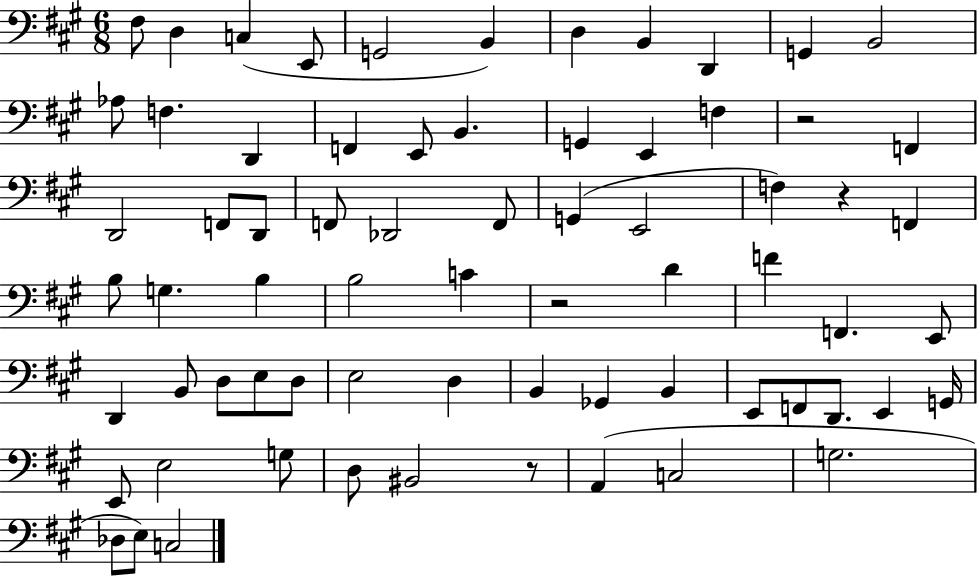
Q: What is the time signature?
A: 6/8